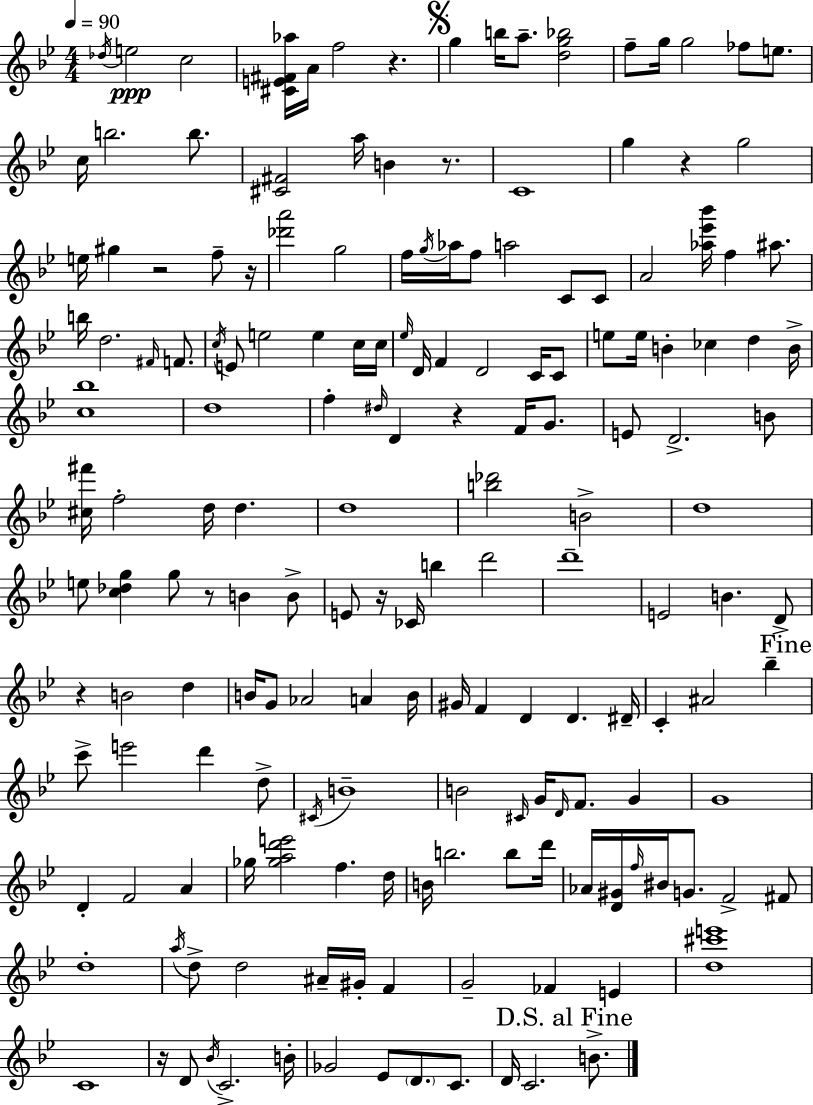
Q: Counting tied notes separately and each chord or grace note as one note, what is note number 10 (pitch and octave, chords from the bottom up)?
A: [D5,G5,Bb5]